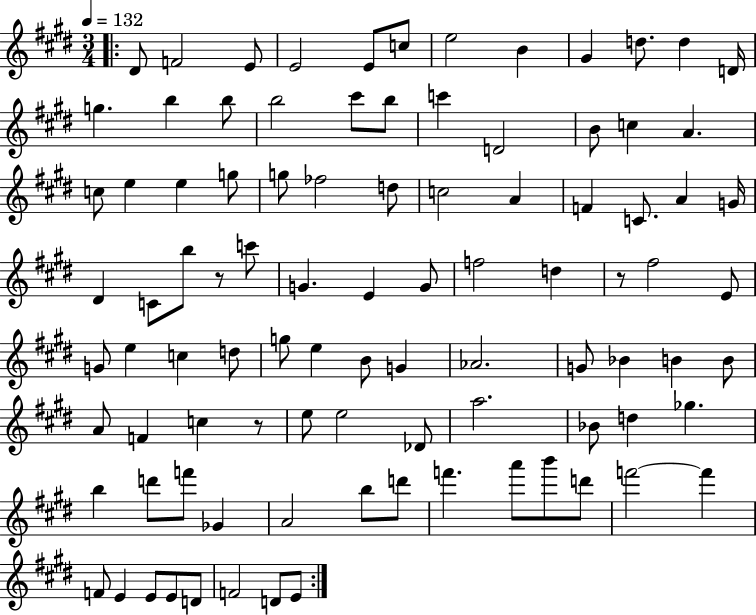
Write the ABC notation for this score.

X:1
T:
M:3/4
L:1/8
Q:1/4=132
K:E
|: D =F4 E | E4 E =c | e4 B2 | G2 =d3/2 =d2 =D/2 |
=g3 b2 b | b4 c' b | =c'2 =D4 | B =c2 A3 |
=c e2 e2 =g | =g _f4 =d | =c4 A2 | =F2 =C3/2 A2 =G/2 |
D2 =C b z =c' | =G3 E2 =G | =f4 =d2 | z f4 E |
=G e2 =c2 =d | =g e2 B =G2 | _A6 | =G _B2 =B2 =B |
A =F2 =c2 z | e e4 _D | a6 | _B =d2 _g3 |
b2 =d' =f' _G2 | A4 b =d' | =f'3 a' b' =d' | =f'4- =f'2 |
=F E2 E E =D | =F4 =D E :|